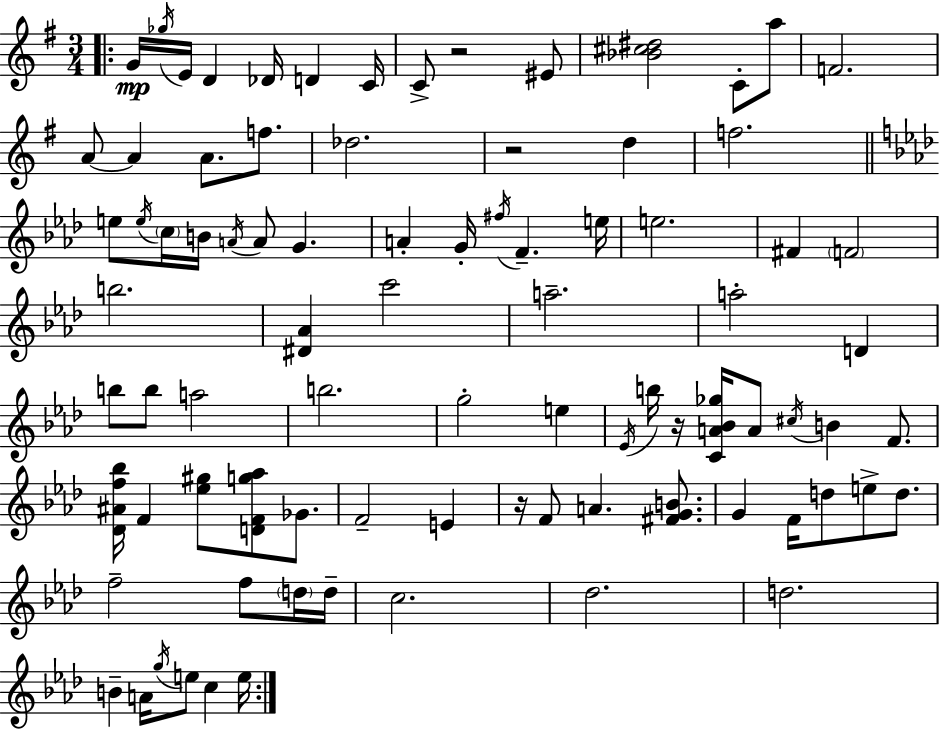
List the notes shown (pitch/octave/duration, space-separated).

G4/s {Gb5/s} E4/s D4/q Db4/s D4/q C4/s C4/e R/h E#4/e [Bb4,C#5,D#5]/h C4/e A5/e F4/h. A4/e A4/q A4/e. F5/e. Db5/h. R/h D5/q F5/h. E5/e {E5/s} C5/s B4/s {A4/s} A4/e G4/q. A4/q G4/s {F#5/s} F4/q. E5/s E5/h. F#4/q F4/h B5/h. [D#4,Ab4]/q C6/h A5/h. A5/h D4/q B5/e B5/e A5/h B5/h. G5/h E5/q {Eb4/s} B5/s R/s [C4,A4,Bb4,Gb5]/s A4/e {C#5/s} B4/q F4/e. [Db4,A#4,F5,Bb5]/s F4/q [Eb5,G#5]/e [D4,F4,G5,Ab5]/e Gb4/e. F4/h E4/q R/s F4/e A4/q. [F#4,G4,B4]/e. G4/q F4/s D5/e E5/e D5/e. F5/h F5/e D5/s D5/s C5/h. Db5/h. D5/h. B4/q A4/s {G5/s} E5/e C5/q E5/s